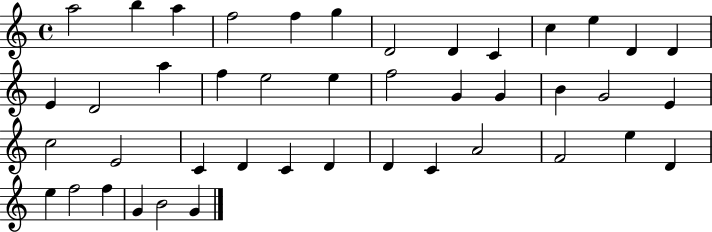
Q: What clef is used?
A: treble